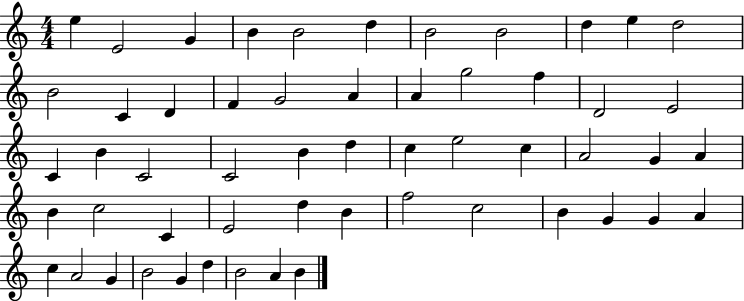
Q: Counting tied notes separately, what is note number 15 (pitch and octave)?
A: F4